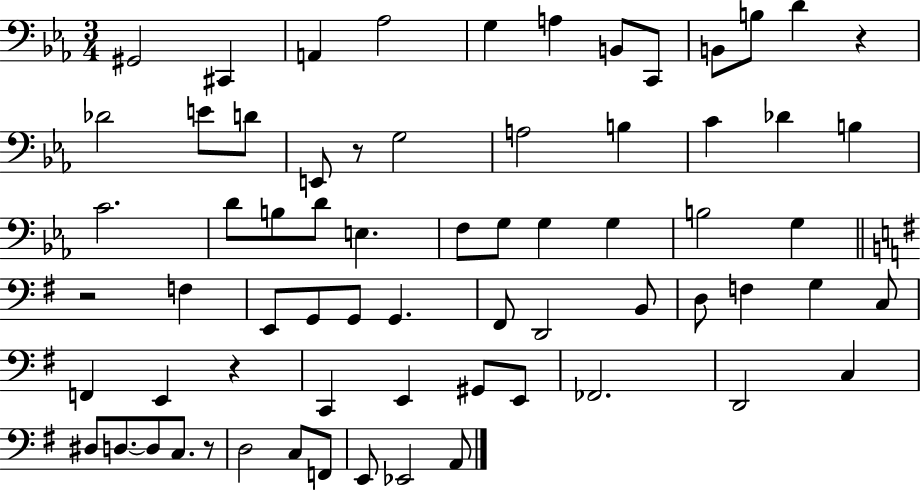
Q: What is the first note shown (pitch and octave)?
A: G#2